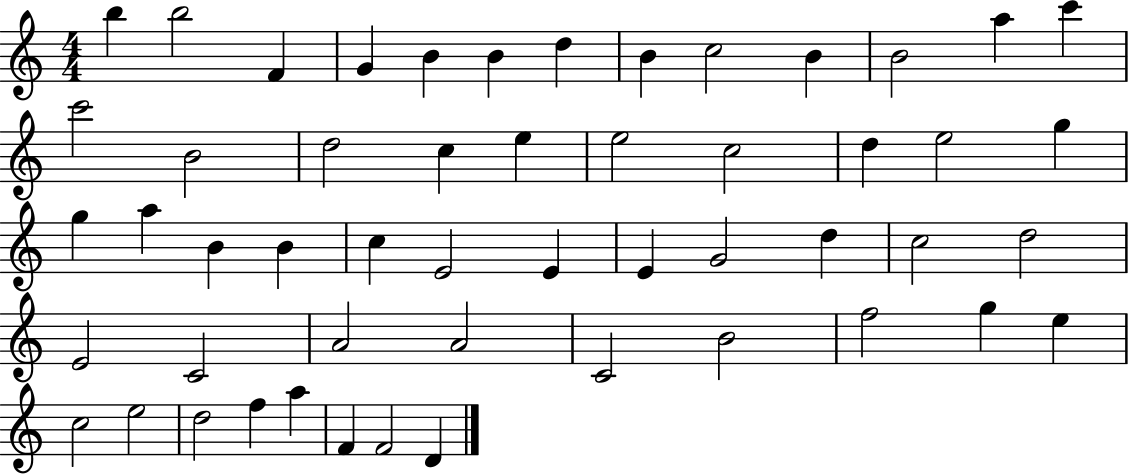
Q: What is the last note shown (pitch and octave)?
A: D4